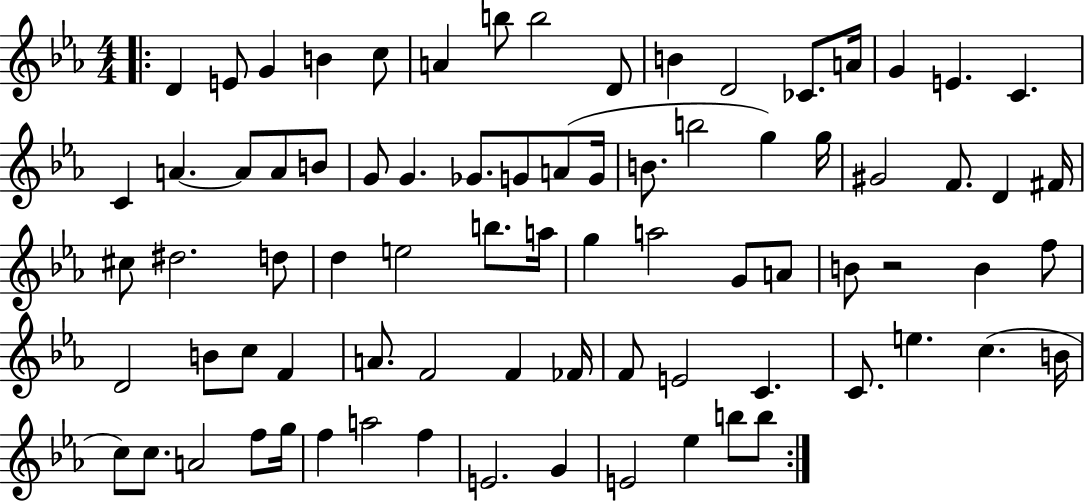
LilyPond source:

{
  \clef treble
  \numericTimeSignature
  \time 4/4
  \key ees \major
  \repeat volta 2 { \bar ".|:" d'4 e'8 g'4 b'4 c''8 | a'4 b''8 b''2 d'8 | b'4 d'2 ces'8. a'16 | g'4 e'4. c'4. | \break c'4 a'4.~ a'8 a'8 b'8 | g'8 g'4. ges'8. g'8 a'8( g'16 | b'8. b''2 g''4) g''16 | gis'2 f'8. d'4 fis'16 | \break cis''8 dis''2. d''8 | d''4 e''2 b''8. a''16 | g''4 a''2 g'8 a'8 | b'8 r2 b'4 f''8 | \break d'2 b'8 c''8 f'4 | a'8. f'2 f'4 fes'16 | f'8 e'2 c'4. | c'8. e''4. c''4.( b'16 | \break c''8) c''8. a'2 f''8 g''16 | f''4 a''2 f''4 | e'2. g'4 | e'2 ees''4 b''8 b''8 | \break }
}